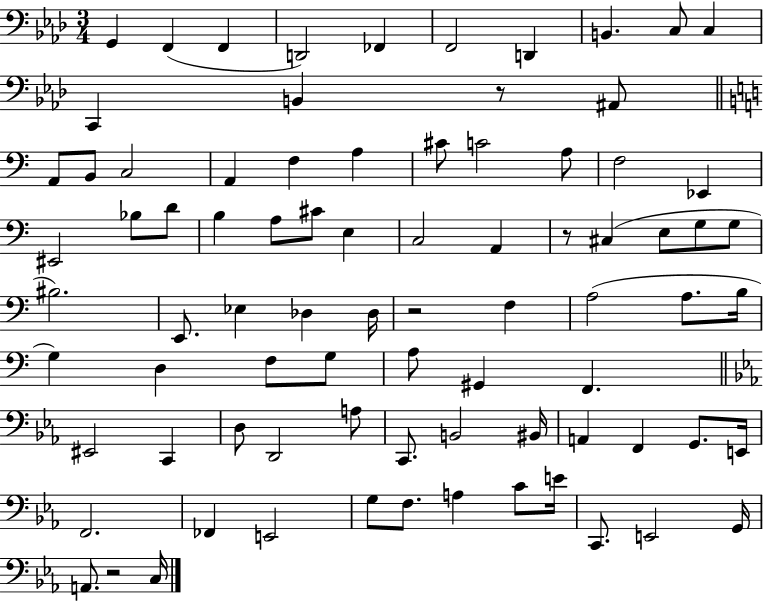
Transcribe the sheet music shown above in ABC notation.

X:1
T:
M:3/4
L:1/8
K:Ab clef=bass
G,,2 (F,,2 F,,2 | =D,,4) _F,,2 | F,,4 =D,,2 | =B,,3 C, C,2 |
C,,2 =B,,2 z ^A,, ||
K:C clef=bass
A,, B,, C,4 | A,,2 F,2 A,2 | ^C =C4 A, | F,4 _E,,2 |
^E,,4 _B, D | B,2 A, ^C E,2 | C,4 A,,2 | z (^C,2 E, G, G, |
^B,6) | E,,3/2 _E,2 _D,2 _D,/2 | z4 F,2 | (A,4 A,3/2 B,/2 |
G,2) D,2 F, G, | A, ^G,,2 F,,3 ||
K:Cm clef=bass
^E,,4 C,,2 | D, D,,4 =A, | C,,3/2 =B,,4 ^B,,/2 | =A,,2 F,,2 G,,3/2 =E,,/2 |
F,,6 | _F,,2 =E,,4 | G, F,3/2 =A,2 C =E/2 | C,,3/2 =E,,4 G,,/2 |
=A,,3/2 z4 C,/2 |]